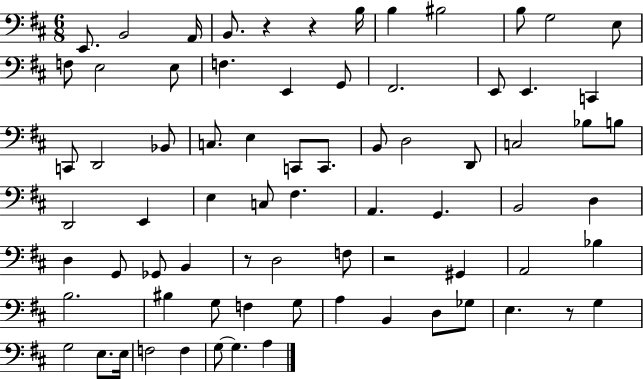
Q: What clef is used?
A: bass